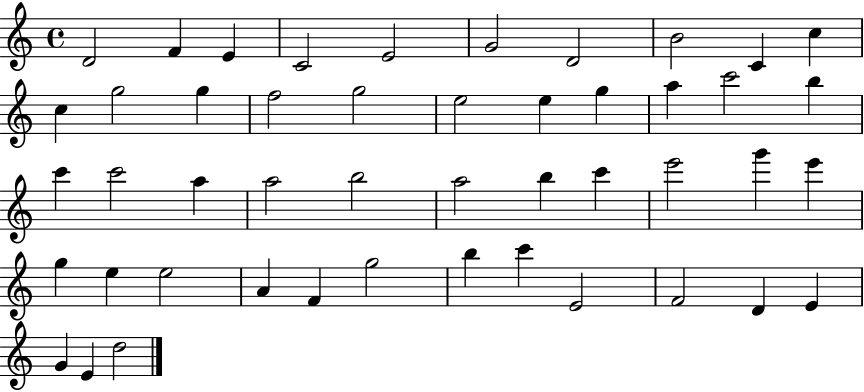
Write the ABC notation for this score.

X:1
T:
M:C
L:1/8
K:C
D4 F2 E2 | C4 E4 | G4 D4 | B4 C2 c2 |
c2 g4 g2 | f4 g4 | e4 e2 g2 | a2 c'4 b2 |
c'2 c'4 a2 | a4 b4 | a4 b2 c'2 | e'4 g'2 e'2 |
g2 e2 e4 | A2 F2 g4 | b2 c'2 E4 | F4 D2 E2 |
G2 E2 d4 |]